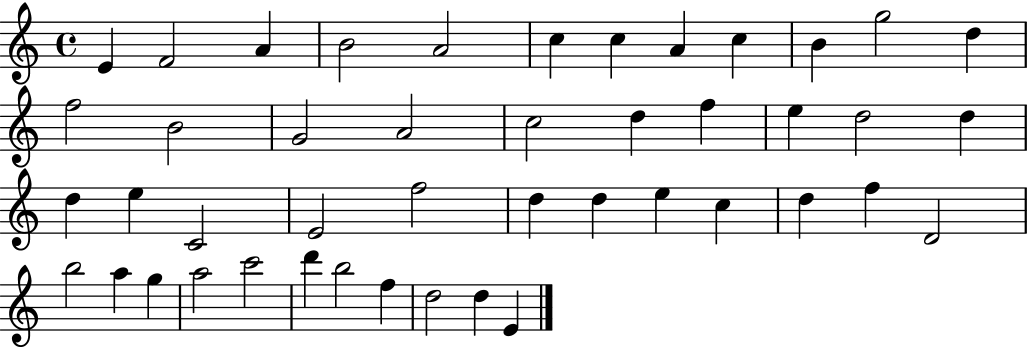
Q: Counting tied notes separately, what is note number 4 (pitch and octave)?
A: B4